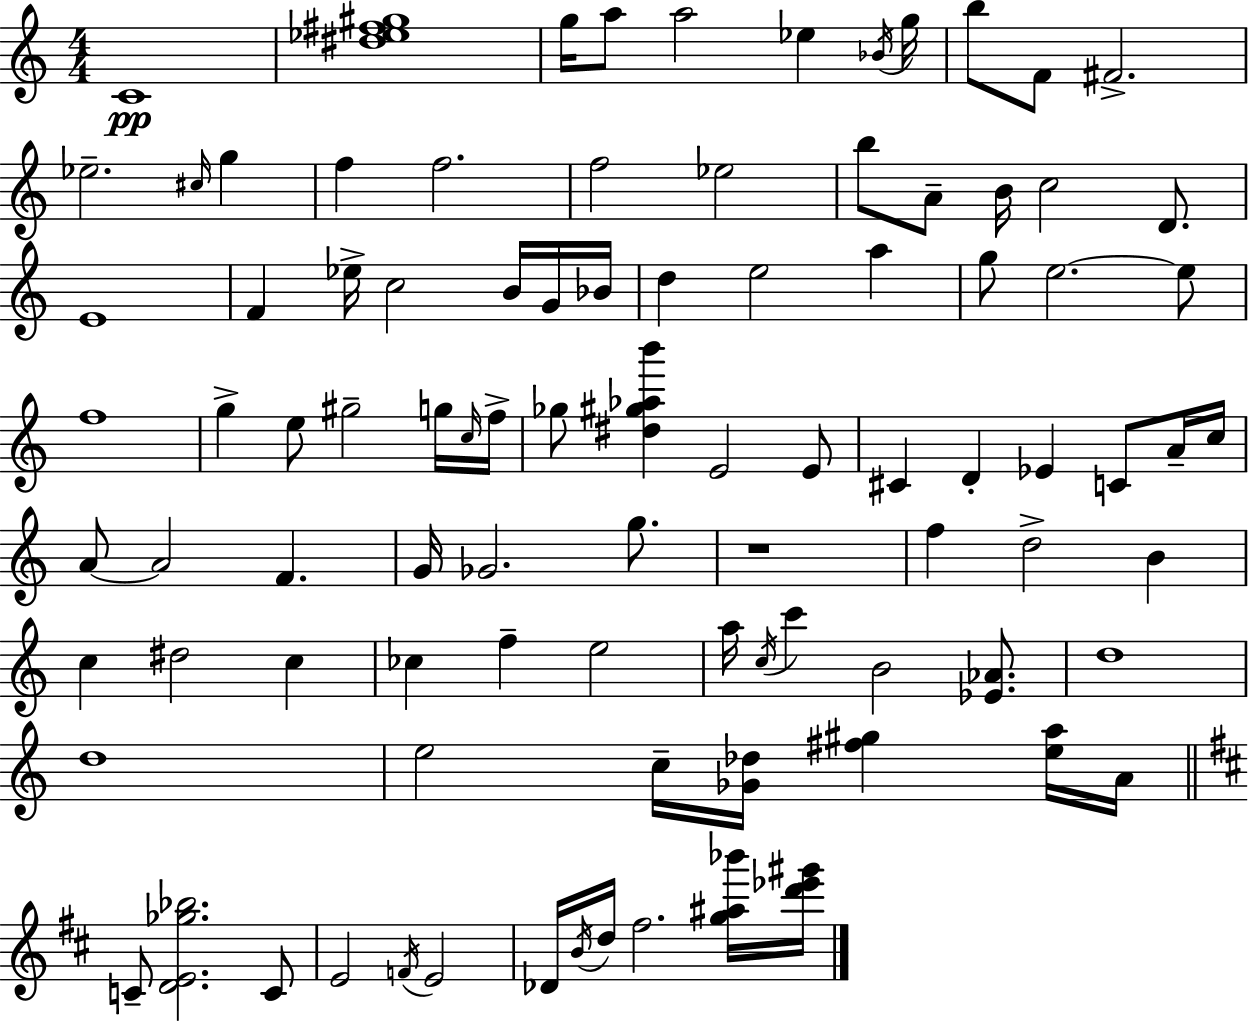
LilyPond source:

{
  \clef treble
  \numericTimeSignature
  \time 4/4
  \key a \minor
  c'1\pp | <dis'' ees'' fis'' gis''>1 | g''16 a''8 a''2 ees''4 \acciaccatura { bes'16 } g''16 | b''8 f'8 fis'2.-> | \break ees''2.-- \grace { cis''16 } g''4 | f''4 f''2. | f''2 ees''2 | b''8 a'8-- b'16 c''2 d'8. | \break e'1 | f'4 ees''16-> c''2 b'16 g'16 bes'16 | d''4 e''2 a''4 | g''8 e''2.~ e''8 | \break f''1 | g''4-> e''8 gis''2-- g''16 \grace { c''16 } f''16-> | ges''8 <dis'' gis'' aes'' b'''>4 e'2 e'8 | cis'4 d'4-. ees'4 c'8 a'16-- c''16 | \break a'8~ a'2 f'4. | g'16 ges'2. g''8. | r1 | f''4 d''2-> b'4 | \break c''4 dis''2 c''4 | ces''4 f''4-- e''2 | a''16 \acciaccatura { c''16 } c'''4 b'2 <ees' aes'>8. | d''1 | \break d''1 | e''2 c''16-- <ges' des''>16 <fis'' gis''>4 <e'' a''>16 a'16 | \bar "||" \break \key b \minor c'8-- <d' e' ges'' bes''>2. c'8 | e'2 \acciaccatura { f'16 } e'2 | des'16 \acciaccatura { b'16 } d''16 fis''2. <g'' ais'' bes'''>16 <d''' ees''' gis'''>16 | \bar "|."
}